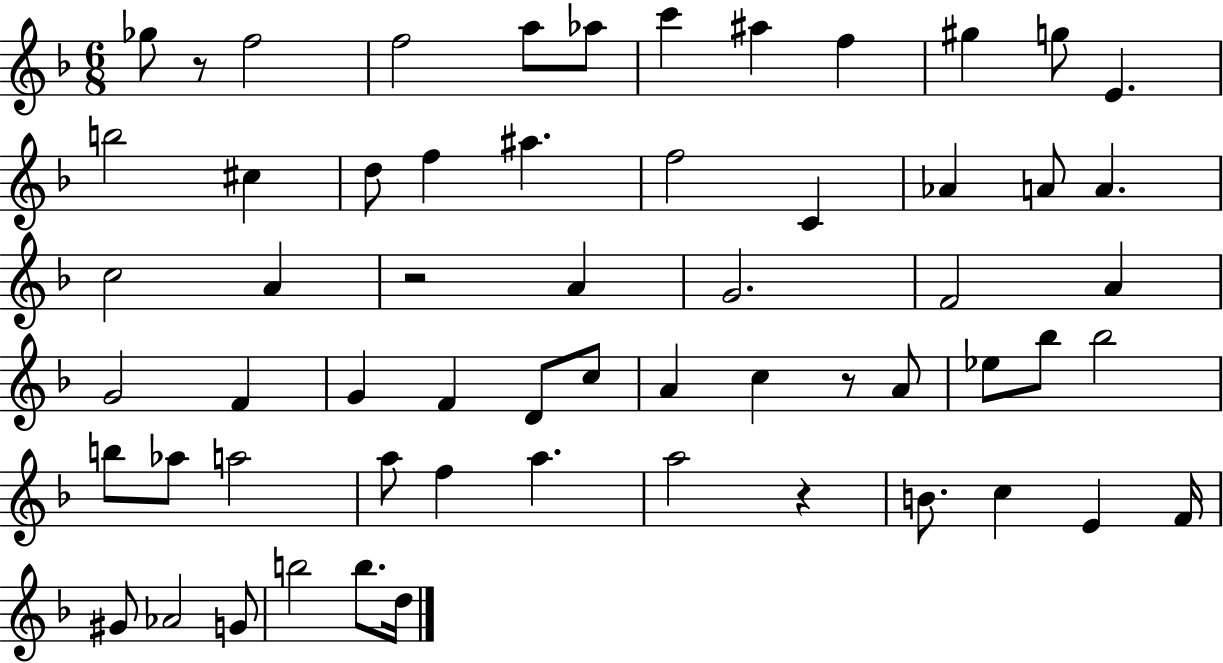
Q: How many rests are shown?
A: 4